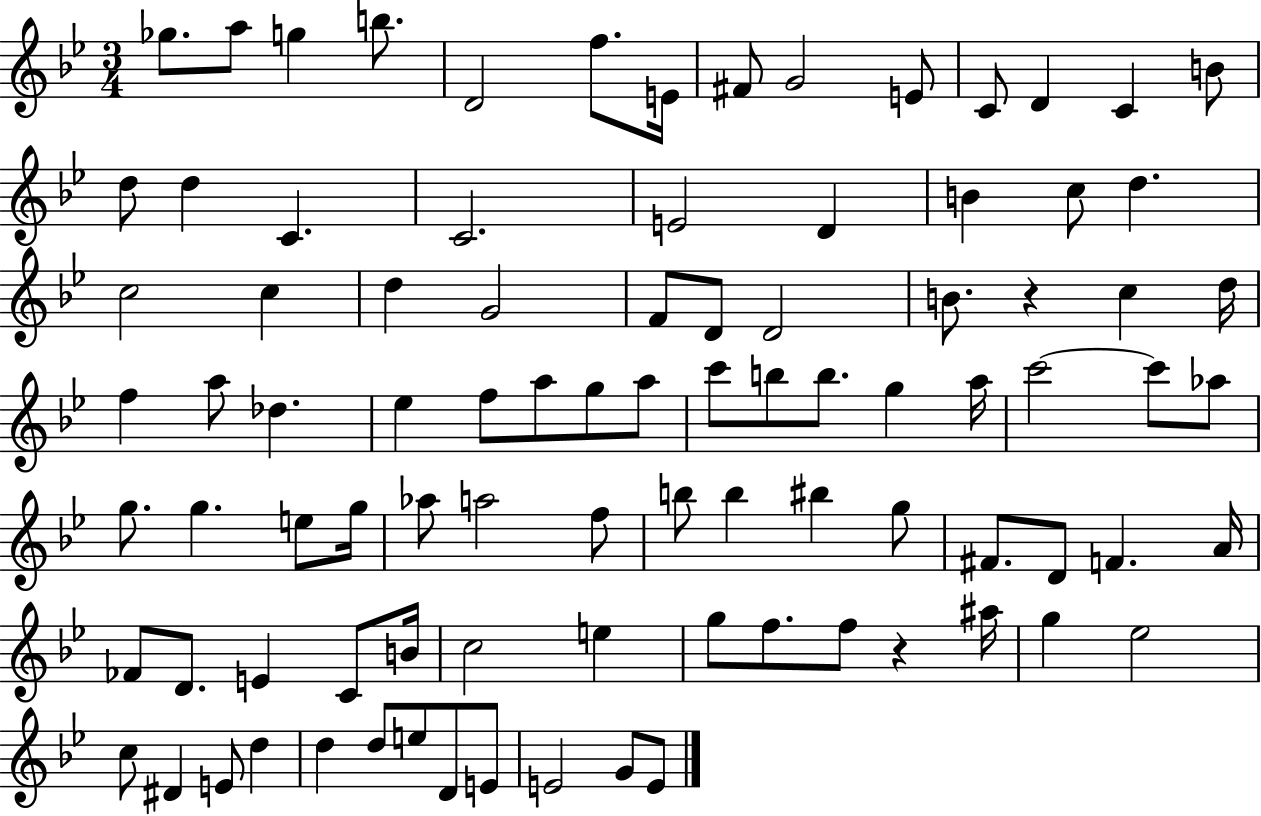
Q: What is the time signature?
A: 3/4